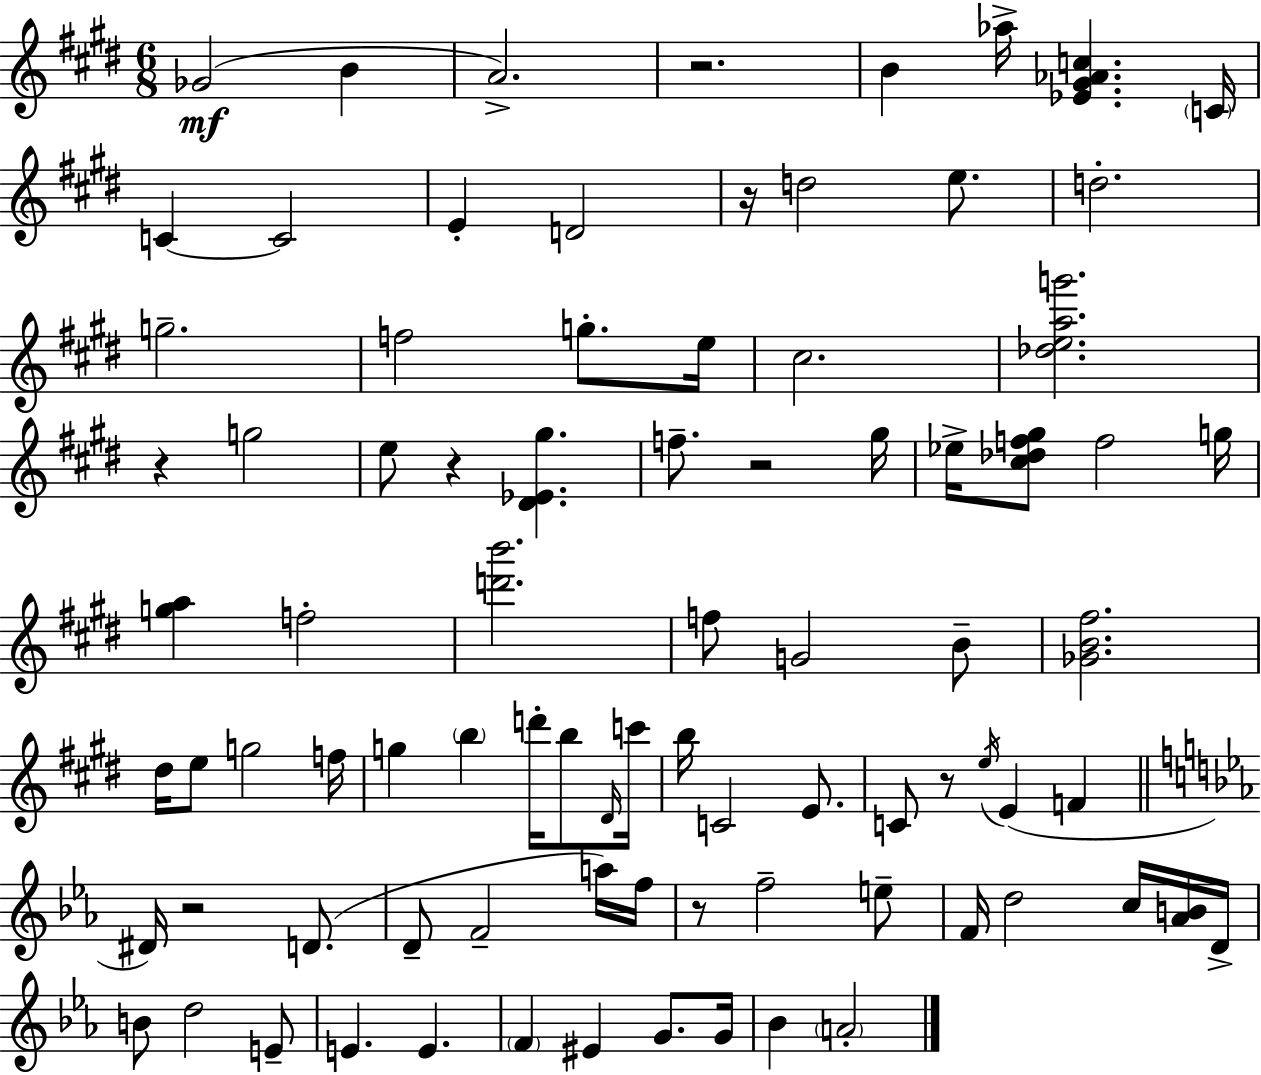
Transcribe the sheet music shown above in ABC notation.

X:1
T:
M:6/8
L:1/8
K:E
(!mf!_G4 B2 | !accent!A6) | z6 | B2 !accent!_a/2 [_EG_A=c]3 =C/2 |
=C2- =C4 | .E2 =D4 | z/2 =d4 e3/2 | .=d6 |
!tenuto!=g6 | =f4 .=g3/2 e/2 | c6 | [_dea=g']6 |
z2 =g4 | e z2 [D_Eg]3 | !tenuto!=f3/2 z4 g/2 | !accent!_e/2 [c_d=fg] =f4 =g/2 |
[=ga]2 .=f4 | [=d'b']6 | =f =G4 !tenuto!B | [_GBf]6 |
d/2 e =g4 =f/2 | =g2 b2 .=d'/2 b {^D/2} =c'/2 | b/2 =C4 E3/2 | =C z {/e/2} (E2 =F2 ||
K:Eb
^D/2) z4 (=D3/2 | !tenuto!D !tenuto!F4 =a/2) f/2 | z !tenuto!f4 !tenuto!=e | F/2 d4 c/2 [A=B]/2 !accent!D/2 |
=B d4 !tenuto!=E | =E3 =E3 | F2 ^E2 G3/2 G/2 | B2 .=A4 |]